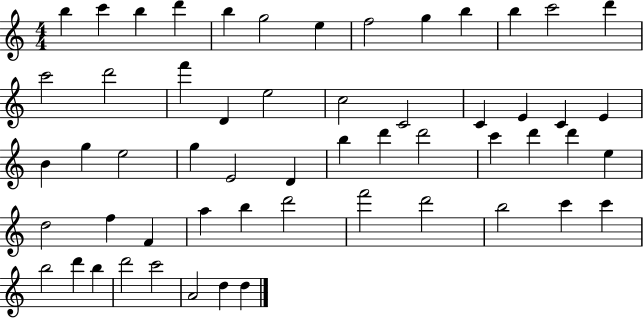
B5/q C6/q B5/q D6/q B5/q G5/h E5/q F5/h G5/q B5/q B5/q C6/h D6/q C6/h D6/h F6/q D4/q E5/h C5/h C4/h C4/q E4/q C4/q E4/q B4/q G5/q E5/h G5/q E4/h D4/q B5/q D6/q D6/h C6/q D6/q D6/q E5/q D5/h F5/q F4/q A5/q B5/q D6/h F6/h D6/h B5/h C6/q C6/q B5/h D6/q B5/q D6/h C6/h A4/h D5/q D5/q